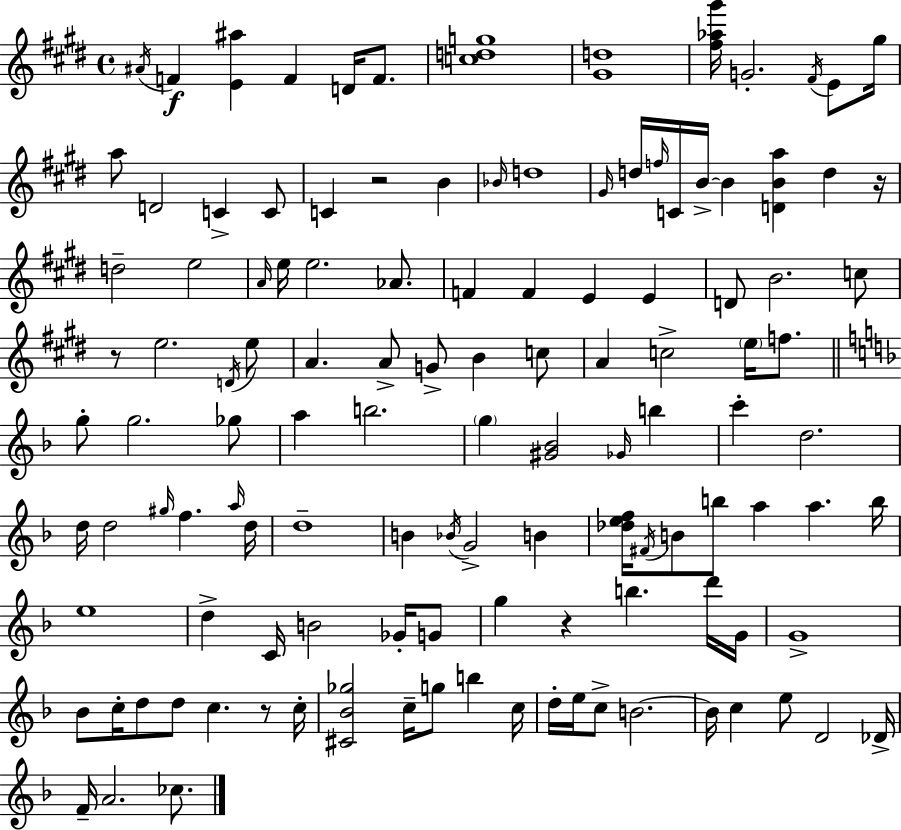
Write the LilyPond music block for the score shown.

{
  \clef treble
  \time 4/4
  \defaultTimeSignature
  \key e \major
  \acciaccatura { ais'16 }\f f'4 <e' ais''>4 f'4 d'16 f'8. | <c'' d'' g''>1 | <gis' d''>1 | <fis'' aes'' gis'''>16 g'2.-. \acciaccatura { fis'16 } e'8 gis''16 | \break a''8 d'2 c'4-> c'8 | c'4 r2 b'4 | \grace { bes'16 } d''1 | \grace { gis'16 } d''16 \grace { f''16 } c'16 b'16->~ b'4 <d' b' a''>4 d''4 r16 | \break d''2-- e''2 | \grace { a'16 } e''16 e''2. aes'8. | f'4 f'4 e'4 e'4 | d'8 b'2. c''8 | \break r8 e''2. \acciaccatura { d'16 } e''8 | a'4. a'8-> g'8-> b'4 c''8 | a'4 c''2-> \parenthesize e''16 f''8. | \bar "||" \break \key d \minor g''8-. g''2. ges''8 | a''4 b''2. | \parenthesize g''4 <gis' bes'>2 \grace { ges'16 } b''4 | c'''4-. d''2. | \break d''16 d''2 \grace { gis''16 } f''4. \grace { a''16 } d''16 | d''1-- | b'4 \acciaccatura { bes'16 } g'2-> b'4 | <des'' e'' f''>16 \acciaccatura { fis'16 } b'8 b''8 a''4 a''4. b''16 | \break e''1 | d''4-> c'16 b'2 ges'16-. g'8 | g''4 r4 b''4. d'''16 g'16 | g'1-> | \break bes'8 c''16-. d''8 d''8 c''4. r8 c''16-. | <cis' bes' ges''>2 c''16-- g''8 b''4 c''16 | d''16-. e''16 c''8-> b'2.~ | b'16 c''4 e''8 d'2 des'16-> | \break f'16-- a'2. ces''8. | \bar "|."
}